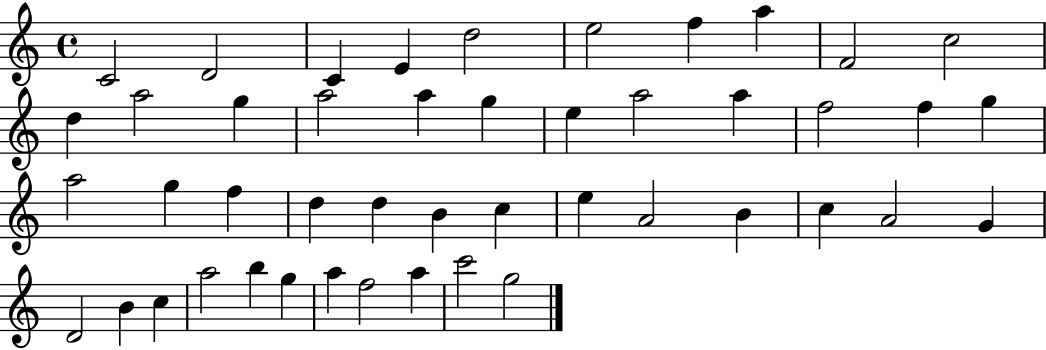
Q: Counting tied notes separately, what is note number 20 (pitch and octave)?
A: F5